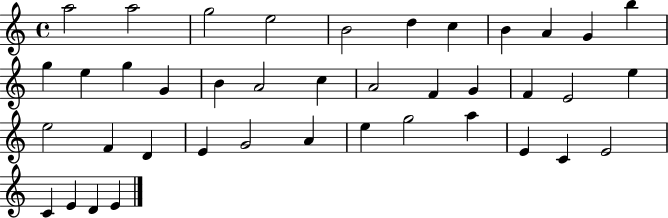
{
  \clef treble
  \time 4/4
  \defaultTimeSignature
  \key c \major
  a''2 a''2 | g''2 e''2 | b'2 d''4 c''4 | b'4 a'4 g'4 b''4 | \break g''4 e''4 g''4 g'4 | b'4 a'2 c''4 | a'2 f'4 g'4 | f'4 e'2 e''4 | \break e''2 f'4 d'4 | e'4 g'2 a'4 | e''4 g''2 a''4 | e'4 c'4 e'2 | \break c'4 e'4 d'4 e'4 | \bar "|."
}